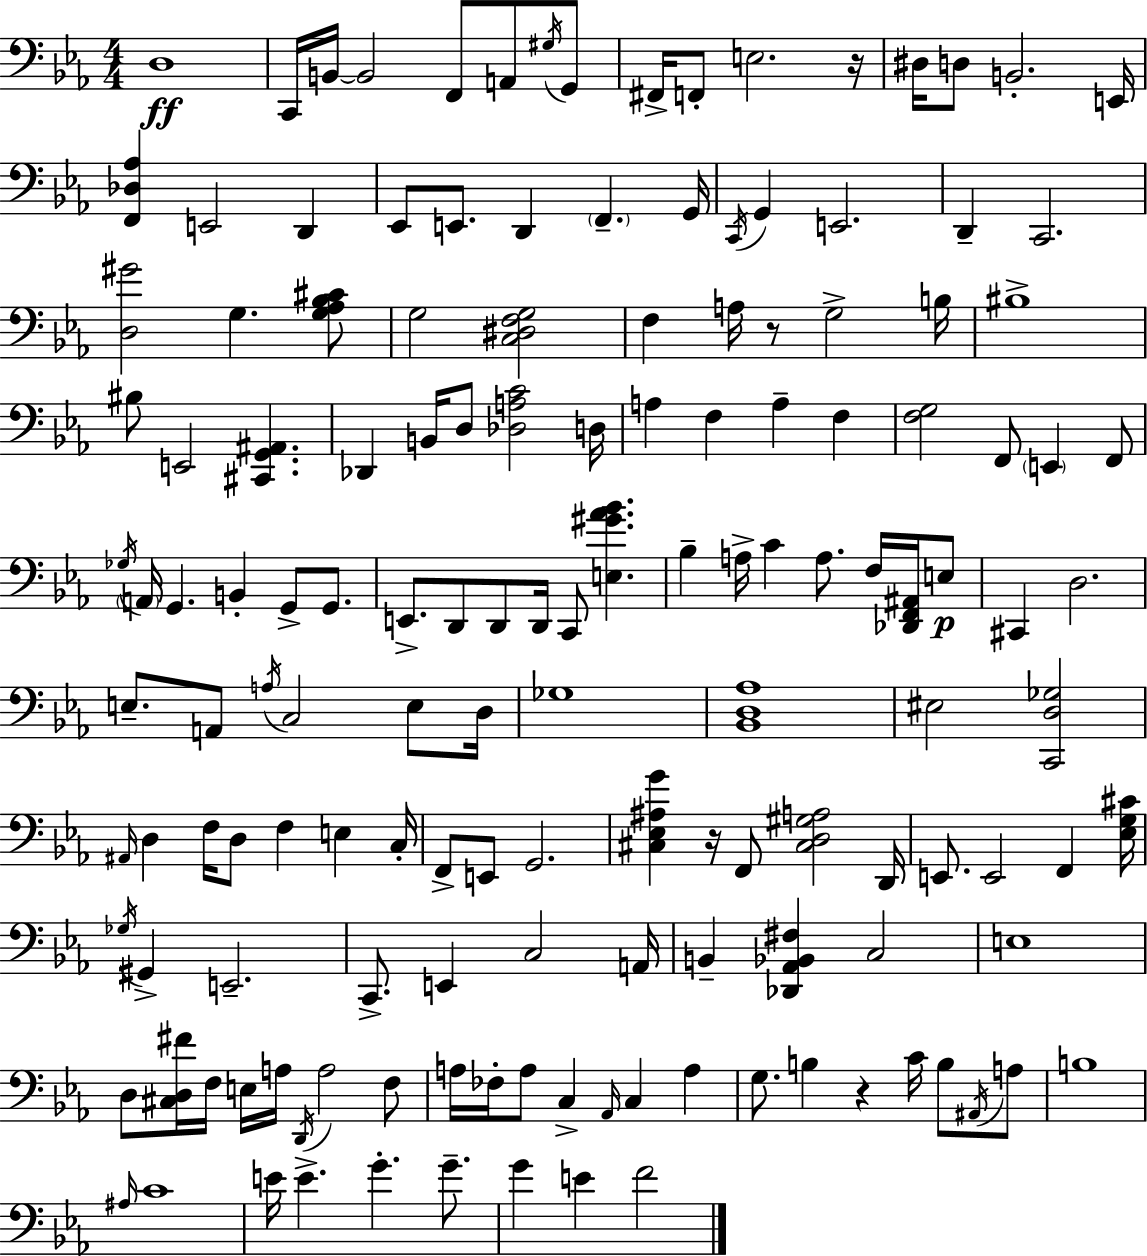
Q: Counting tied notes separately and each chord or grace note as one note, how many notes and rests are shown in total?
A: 149